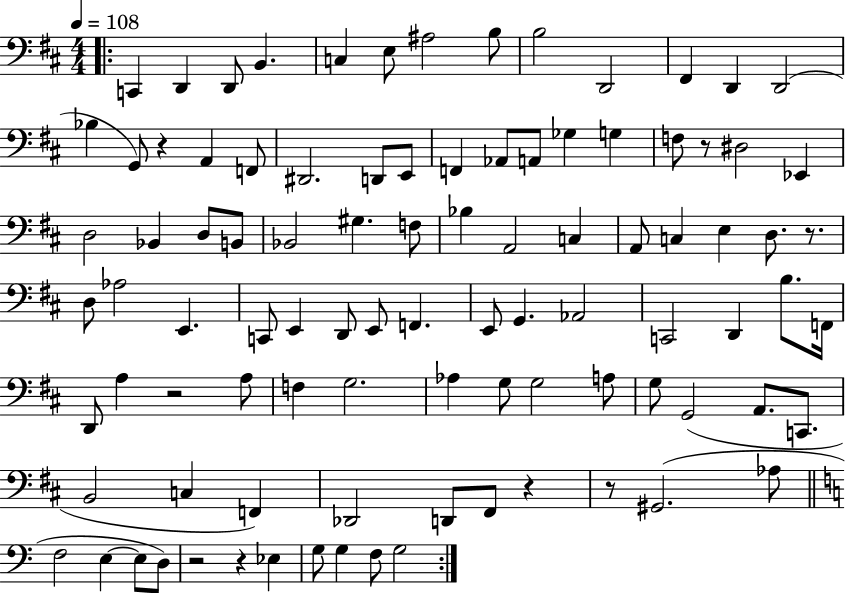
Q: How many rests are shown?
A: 8